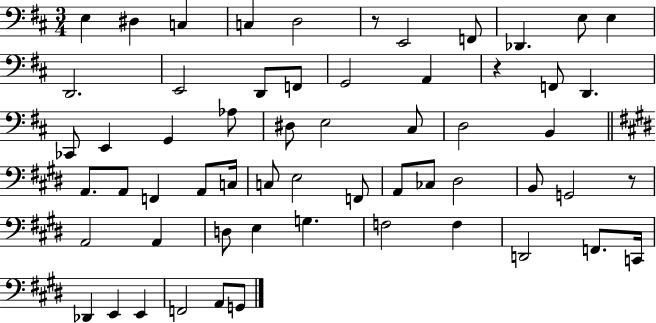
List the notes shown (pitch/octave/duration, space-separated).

E3/q D#3/q C3/q C3/q D3/h R/e E2/h F2/e Db2/q. E3/e E3/q D2/h. E2/h D2/e F2/e G2/h A2/q R/q F2/e D2/q. Cb2/e E2/q G2/q Ab3/e D#3/e E3/h C#3/e D3/h B2/q A2/e. A2/e F2/q A2/e C3/s C3/e E3/h F2/e A2/e Cb3/e D#3/h B2/e G2/h R/e A2/h A2/q D3/e E3/q G3/q. F3/h F3/q D2/h F2/e. C2/s Db2/q E2/q E2/q F2/h A2/e G2/e